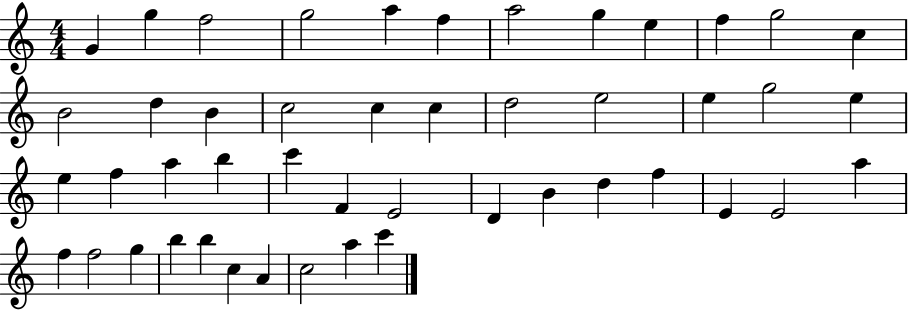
G4/q G5/q F5/h G5/h A5/q F5/q A5/h G5/q E5/q F5/q G5/h C5/q B4/h D5/q B4/q C5/h C5/q C5/q D5/h E5/h E5/q G5/h E5/q E5/q F5/q A5/q B5/q C6/q F4/q E4/h D4/q B4/q D5/q F5/q E4/q E4/h A5/q F5/q F5/h G5/q B5/q B5/q C5/q A4/q C5/h A5/q C6/q